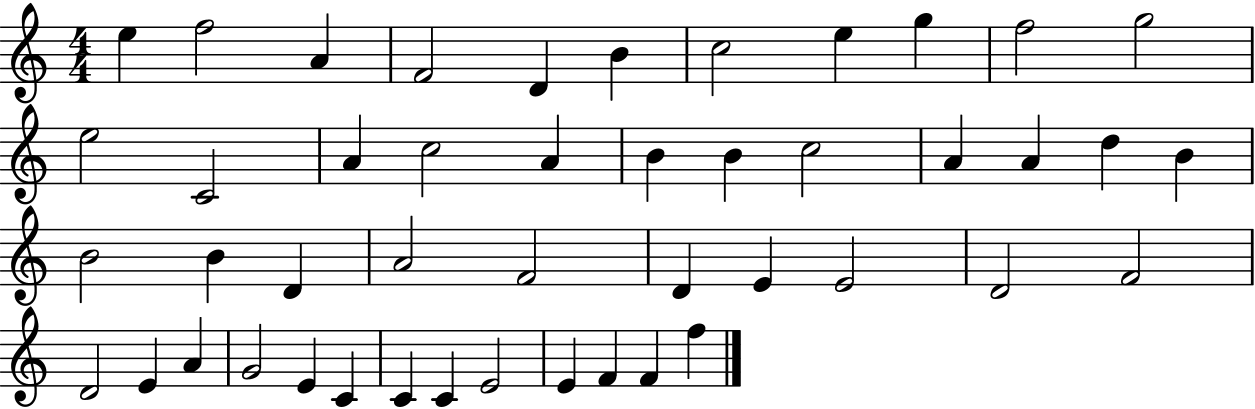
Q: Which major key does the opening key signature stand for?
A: C major